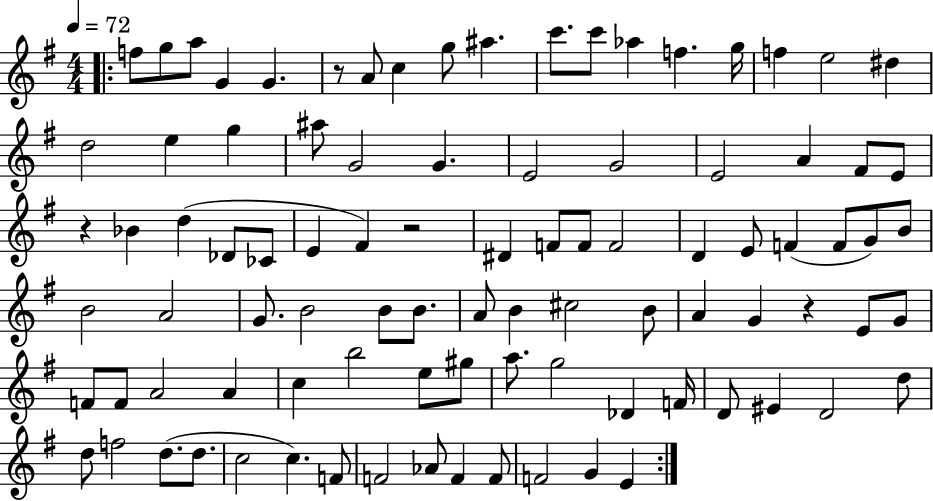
{
  \clef treble
  \numericTimeSignature
  \time 4/4
  \key g \major
  \tempo 4 = 72
  \repeat volta 2 { \bar ".|:" f''8 g''8 a''8 g'4 g'4. | r8 a'8 c''4 g''8 ais''4. | c'''8. c'''8 aes''4 f''4. g''16 | f''4 e''2 dis''4 | \break d''2 e''4 g''4 | ais''8 g'2 g'4. | e'2 g'2 | e'2 a'4 fis'8 e'8 | \break r4 bes'4 d''4( des'8 ces'8 | e'4 fis'4) r2 | dis'4 f'8 f'8 f'2 | d'4 e'8 f'4( f'8 g'8) b'8 | \break b'2 a'2 | g'8. b'2 b'8 b'8. | a'8 b'4 cis''2 b'8 | a'4 g'4 r4 e'8 g'8 | \break f'8 f'8 a'2 a'4 | c''4 b''2 e''8 gis''8 | a''8. g''2 des'4 f'16 | d'8 eis'4 d'2 d''8 | \break d''8 f''2 d''8.( d''8. | c''2 c''4.) f'8 | f'2 aes'8 f'4 f'8 | f'2 g'4 e'4 | \break }
}